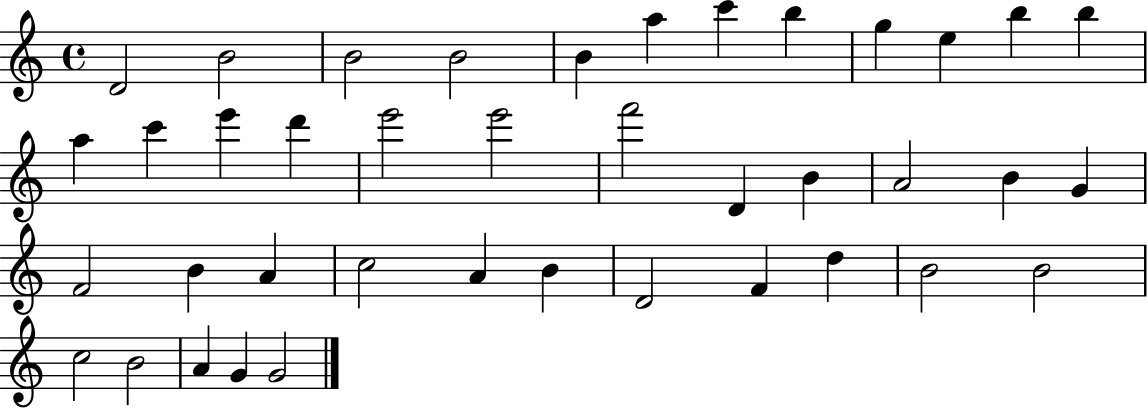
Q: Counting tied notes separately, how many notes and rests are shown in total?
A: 40